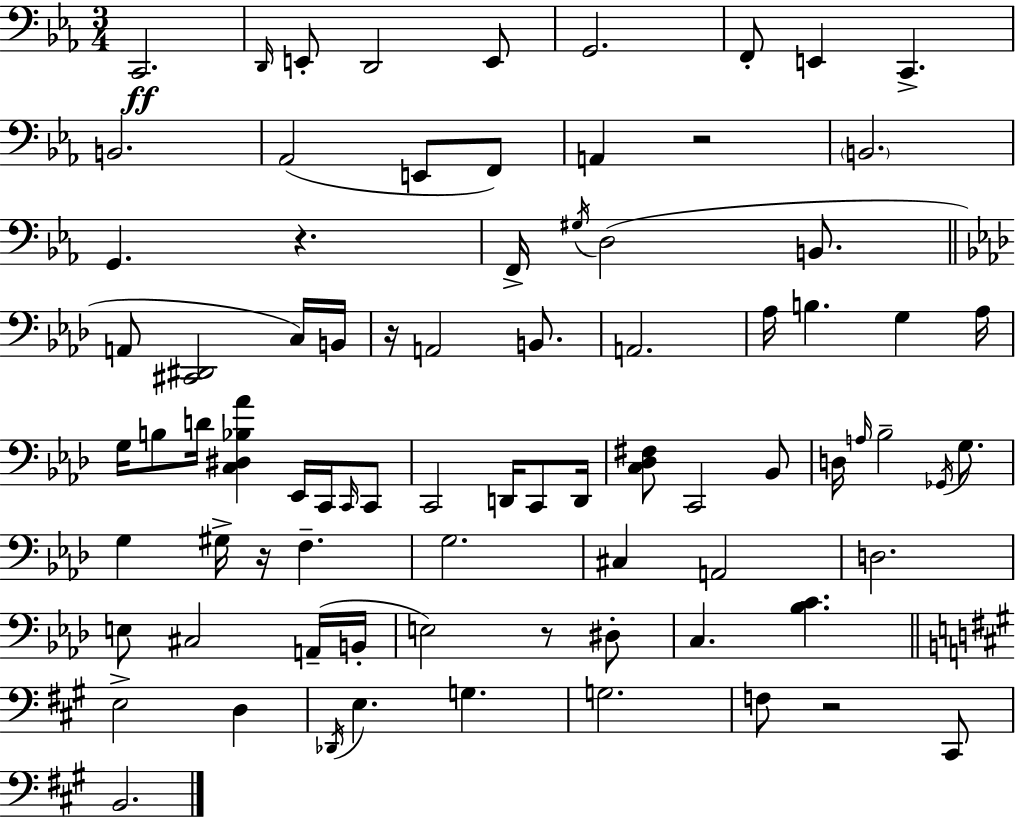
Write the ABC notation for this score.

X:1
T:
M:3/4
L:1/8
K:Eb clef=bass
!ff!C,,6 | {D,,/2} .=E,, D,,4 =E,, | G,,6 | .F,, =E,,2 !accent!C,,3 |
=B,,6 | (A,,4 =E,, F,,) | =A,,2 z4 | =B,,6 |
G,,3 z3 | !accent!F,,/2 {/^G,/2} (D,4 =B,,3/2 ||
K:Ab clef=bass
=A,, [^C,,^D,,]4 =C,/2) =B,,/2 | z/2 =A,,4 =B,,3/2 | =A,,6 | A,/2 =B,3 G,2 A,/2 |
G,/2 =B, =D/2 [C,^D,_B,A]2 E,,/2 C,,/2 {C,,/2} C,, | C,,4 =D,,/2 C,, =D,,/2 | [C,D,^F,] C,,4 B,, | =D,/2 {=A,/2} !tenuto!B,4 {/_G,,/2} =G,3/2 |
G,2 !accent!^G,/2 z/2 !tenuto!F,3 | G,6 | ^C,2 =A,,4 | =D,6 |
=E, ^C,4 (!tenuto!=A,,/2 .=B,,/2 | =E,4) z .^D, | C,3 [B,C]3 ||
K:A clef=bass
!accent!E,4 D,2 | {/_D,,/2} E,3 =G,3 | =G,6 | =F, z4 C,, |
B,,6 |]